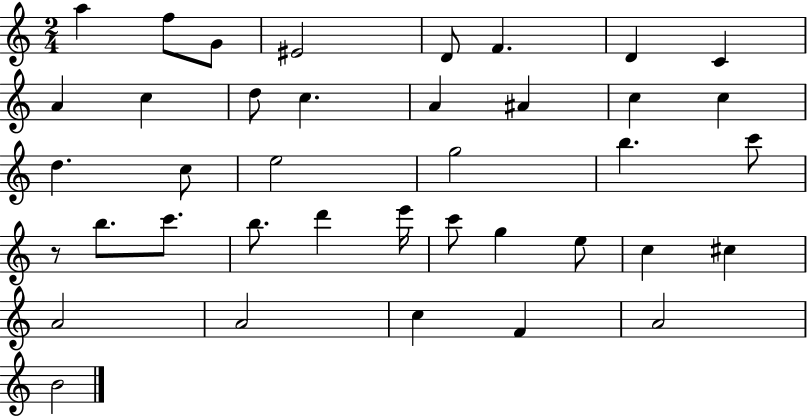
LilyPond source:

{
  \clef treble
  \numericTimeSignature
  \time 2/4
  \key c \major
  a''4 f''8 g'8 | eis'2 | d'8 f'4. | d'4 c'4 | \break a'4 c''4 | d''8 c''4. | a'4 ais'4 | c''4 c''4 | \break d''4. c''8 | e''2 | g''2 | b''4. c'''8 | \break r8 b''8. c'''8. | b''8. d'''4 e'''16 | c'''8 g''4 e''8 | c''4 cis''4 | \break a'2 | a'2 | c''4 f'4 | a'2 | \break b'2 | \bar "|."
}